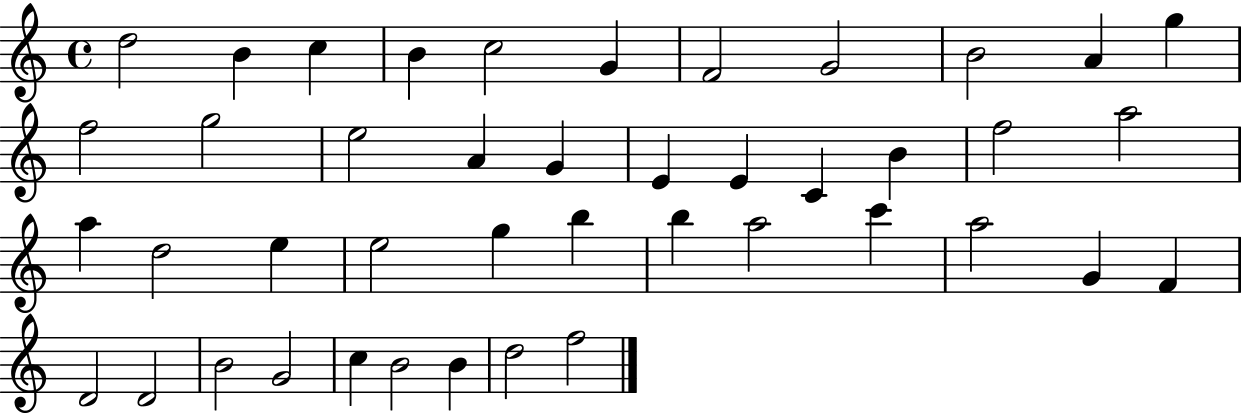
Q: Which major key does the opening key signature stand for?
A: C major